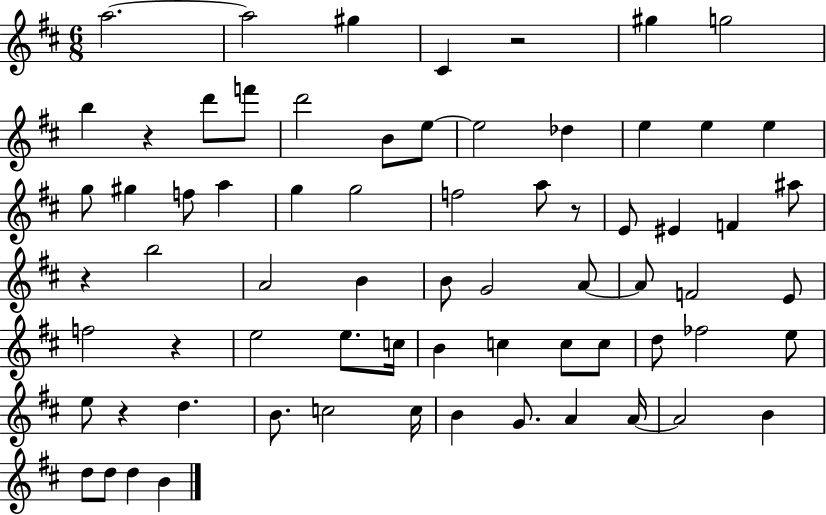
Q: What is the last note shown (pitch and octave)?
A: B4